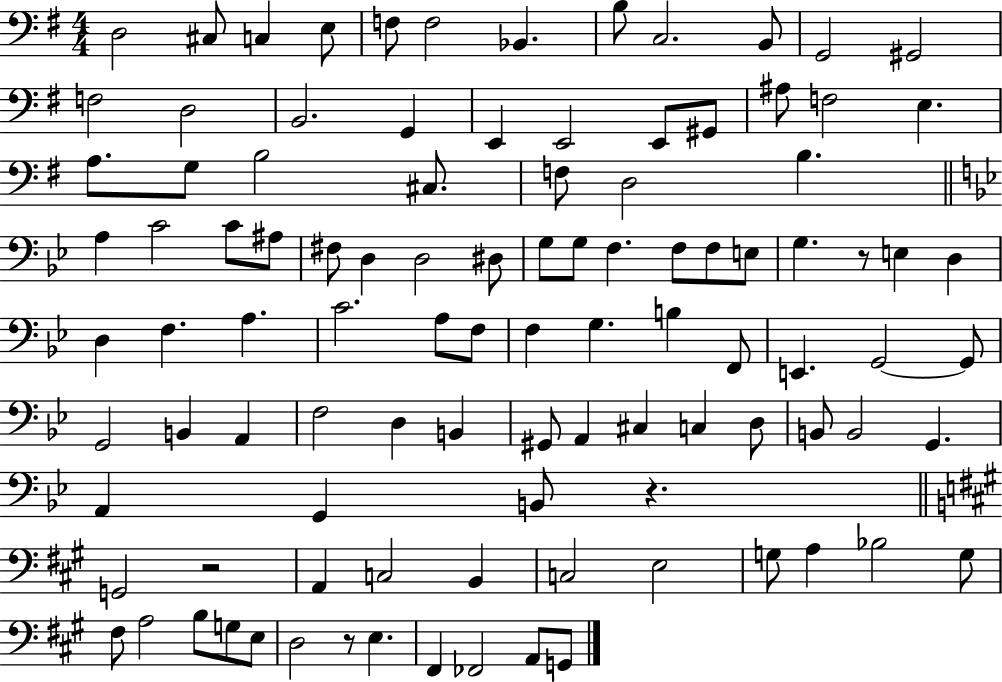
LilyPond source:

{
  \clef bass
  \numericTimeSignature
  \time 4/4
  \key g \major
  d2 cis8 c4 e8 | f8 f2 bes,4. | b8 c2. b,8 | g,2 gis,2 | \break f2 d2 | b,2. g,4 | e,4 e,2 e,8 gis,8 | ais8 f2 e4. | \break a8. g8 b2 cis8. | f8 d2 b4. | \bar "||" \break \key g \minor a4 c'2 c'8 ais8 | fis8 d4 d2 dis8 | g8 g8 f4. f8 f8 e8 | g4. r8 e4 d4 | \break d4 f4. a4. | c'2. a8 f8 | f4 g4. b4 f,8 | e,4. g,2~ g,8 | \break g,2 b,4 a,4 | f2 d4 b,4 | gis,8 a,4 cis4 c4 d8 | b,8 b,2 g,4. | \break a,4 g,4 b,8 r4. | \bar "||" \break \key a \major g,2 r2 | a,4 c2 b,4 | c2 e2 | g8 a4 bes2 g8 | \break fis8 a2 b8 g8 e8 | d2 r8 e4. | fis,4 fes,2 a,8 g,8 | \bar "|."
}